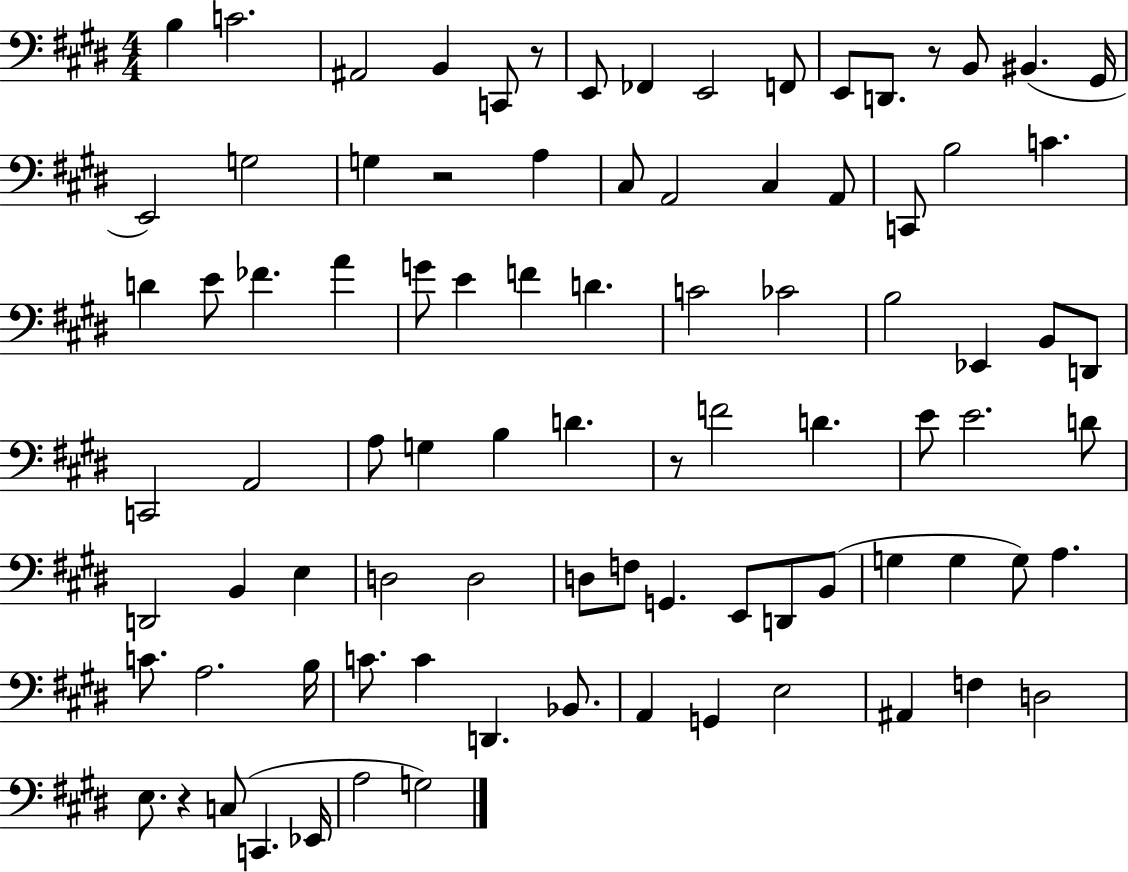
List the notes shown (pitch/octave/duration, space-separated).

B3/q C4/h. A#2/h B2/q C2/e R/e E2/e Fb2/q E2/h F2/e E2/e D2/e. R/e B2/e B#2/q. G#2/s E2/h G3/h G3/q R/h A3/q C#3/e A2/h C#3/q A2/e C2/e B3/h C4/q. D4/q E4/e Fb4/q. A4/q G4/e E4/q F4/q D4/q. C4/h Cb4/h B3/h Eb2/q B2/e D2/e C2/h A2/h A3/e G3/q B3/q D4/q. R/e F4/h D4/q. E4/e E4/h. D4/e D2/h B2/q E3/q D3/h D3/h D3/e F3/e G2/q. E2/e D2/e B2/e G3/q G3/q G3/e A3/q. C4/e. A3/h. B3/s C4/e. C4/q D2/q. Bb2/e. A2/q G2/q E3/h A#2/q F3/q D3/h E3/e. R/q C3/e C2/q. Eb2/s A3/h G3/h